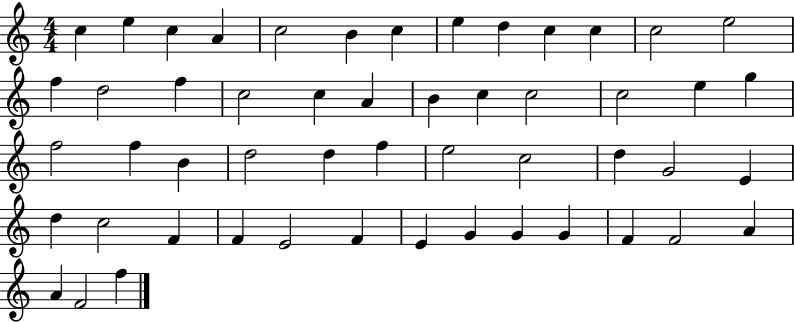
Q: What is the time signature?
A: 4/4